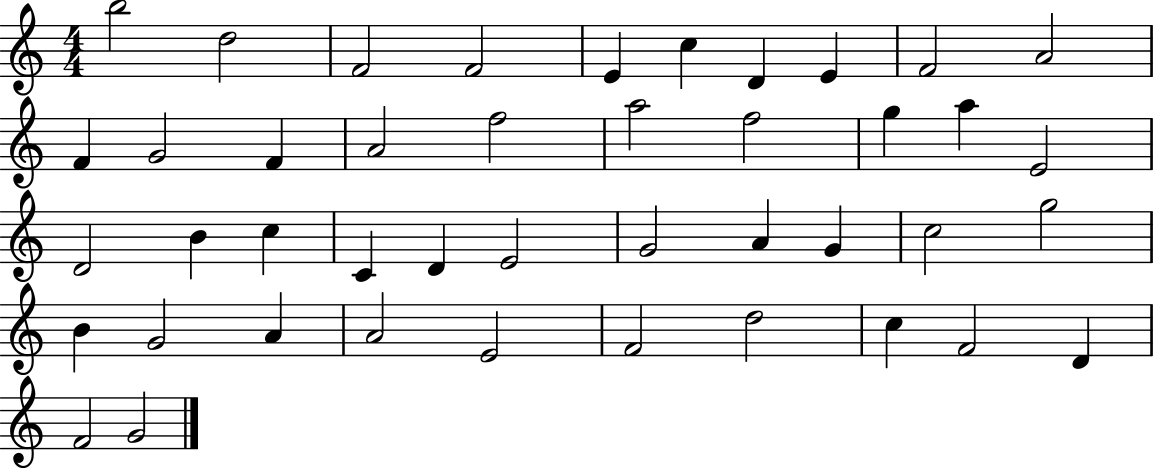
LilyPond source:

{
  \clef treble
  \numericTimeSignature
  \time 4/4
  \key c \major
  b''2 d''2 | f'2 f'2 | e'4 c''4 d'4 e'4 | f'2 a'2 | \break f'4 g'2 f'4 | a'2 f''2 | a''2 f''2 | g''4 a''4 e'2 | \break d'2 b'4 c''4 | c'4 d'4 e'2 | g'2 a'4 g'4 | c''2 g''2 | \break b'4 g'2 a'4 | a'2 e'2 | f'2 d''2 | c''4 f'2 d'4 | \break f'2 g'2 | \bar "|."
}